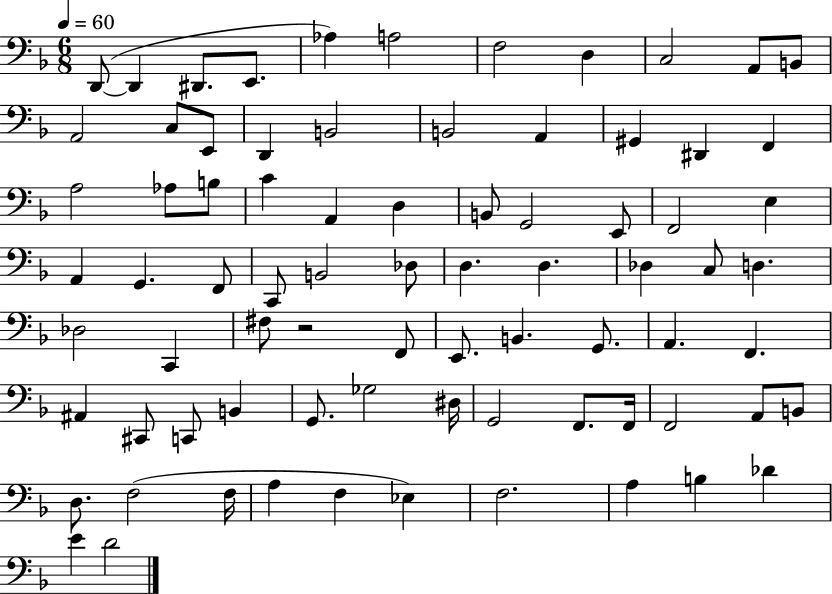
{
  \clef bass
  \numericTimeSignature
  \time 6/8
  \key f \major
  \tempo 4 = 60
  d,8~( d,4 dis,8. e,8. | aes4) a2 | f2 d4 | c2 a,8 b,8 | \break a,2 c8 e,8 | d,4 b,2 | b,2 a,4 | gis,4 dis,4 f,4 | \break a2 aes8 b8 | c'4 a,4 d4 | b,8 g,2 e,8 | f,2 e4 | \break a,4 g,4. f,8 | c,8 b,2 des8 | d4. d4. | des4 c8 d4. | \break des2 c,4 | fis8 r2 f,8 | e,8. b,4. g,8. | a,4. f,4. | \break ais,4 cis,8 c,8 b,4 | g,8. ges2 dis16 | g,2 f,8. f,16 | f,2 a,8 b,8 | \break d8. f2( f16 | a4 f4 ees4) | f2. | a4 b4 des'4 | \break e'4 d'2 | \bar "|."
}